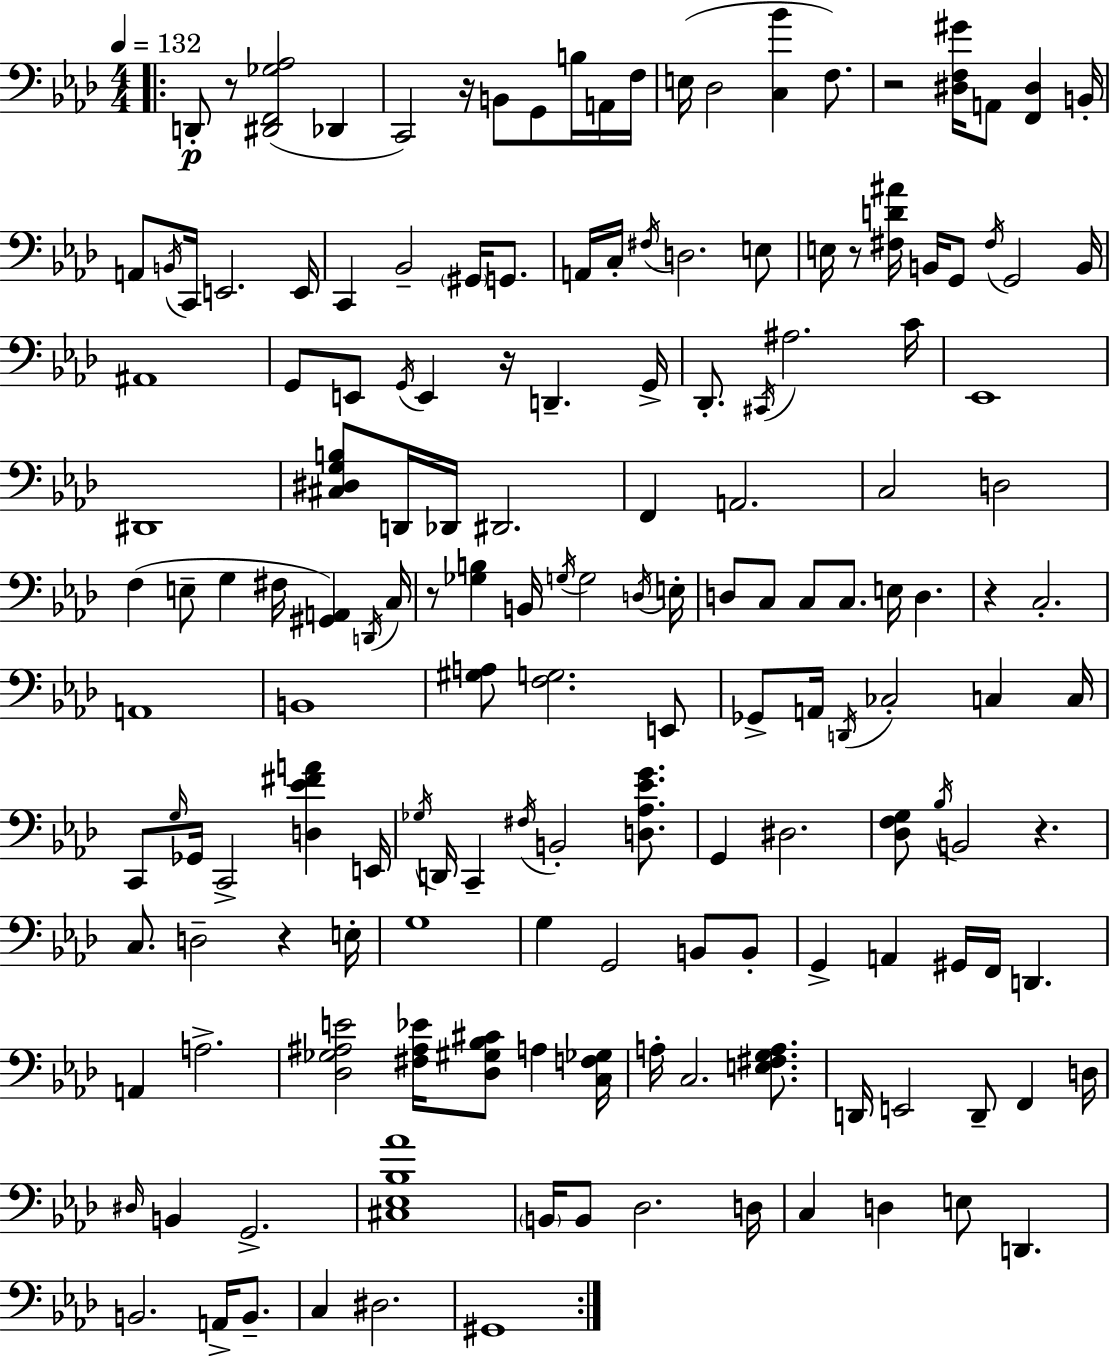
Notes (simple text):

D2/e R/e [D#2,F2,Gb3,Ab3]/h Db2/q C2/h R/s B2/e G2/e B3/s A2/s F3/s E3/s Db3/h [C3,Bb4]/q F3/e. R/h [D#3,F3,G#4]/s A2/e [F2,D#3]/q B2/s A2/e {B2/s} C2/s E2/h. E2/s C2/q Bb2/h G#2/s G2/e. A2/s C3/s {F#3/s} D3/h. E3/e E3/s R/e [F#3,D4,A#4]/s B2/s G2/e {F#3/s} G2/h B2/s A#2/w G2/e E2/e {G2/s} E2/q R/s D2/q. G2/s Db2/e. {C#2/s} A#3/h. C4/s Eb2/w D#2/w [C#3,D#3,G3,B3]/e D2/s Db2/s D#2/h. F2/q A2/h. C3/h D3/h F3/q E3/e G3/q F#3/s [G#2,A2]/q {D2/s} C3/s R/e [Gb3,B3]/q B2/s {G3/s} G3/h {D3/s} E3/s D3/e C3/e C3/e C3/e. E3/s D3/q. R/q C3/h. A2/w B2/w [G#3,A3]/e [F3,G3]/h. E2/e Gb2/e A2/s {D2/s} Cb3/h C3/q C3/s C2/e {G3/s} Gb2/s C2/h [D3,Eb4,F#4,A4]/q E2/s {Gb3/s} D2/s C2/q {F#3/s} B2/h [D3,Ab3,Eb4,G4]/e. G2/q D#3/h. [Db3,F3,G3]/e {Bb3/s} B2/h R/q. C3/e. D3/h R/q E3/s G3/w G3/q G2/h B2/e B2/e G2/q A2/q G#2/s F2/s D2/q. A2/q A3/h. [Db3,Gb3,A#3,E4]/h [F#3,A#3,Eb4]/s [Db3,G#3,Bb3,C#4]/e A3/q [C3,F3,Gb3]/s A3/s C3/h. [E3,F#3,G3,A3]/e. D2/s E2/h D2/e F2/q D3/s {D#3/s} B2/q G2/h. [C#3,Eb3,Bb3,Ab4]/w B2/s B2/e Db3/h. D3/s C3/q D3/q E3/e D2/q. B2/h. A2/s B2/e. C3/q D#3/h. G#2/w